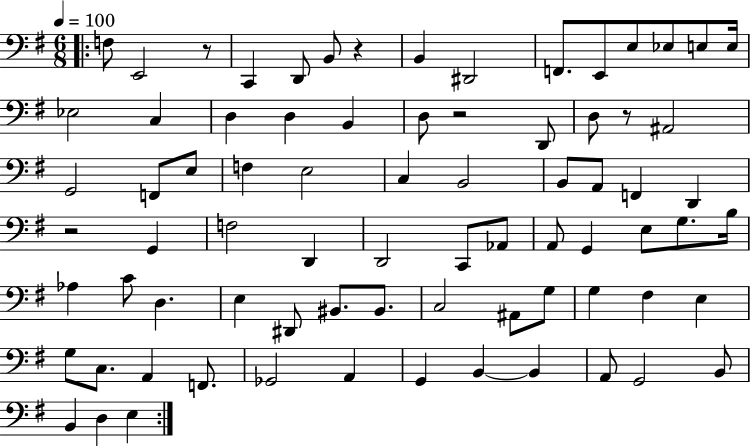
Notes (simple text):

F3/e E2/h R/e C2/q D2/e B2/e R/q B2/q D#2/h F2/e. E2/e E3/e Eb3/e E3/e E3/s Eb3/h C3/q D3/q D3/q B2/q D3/e R/h D2/e D3/e R/e A#2/h G2/h F2/e E3/e F3/q E3/h C3/q B2/h B2/e A2/e F2/q D2/q R/h G2/q F3/h D2/q D2/h C2/e Ab2/e A2/e G2/q E3/e G3/e. B3/s Ab3/q C4/e D3/q. E3/q D#2/e B#2/e. B#2/e. C3/h A#2/e G3/e G3/q F#3/q E3/q G3/e C3/e. A2/q F2/e. Gb2/h A2/q G2/q B2/q B2/q A2/e G2/h B2/e B2/q D3/q E3/q